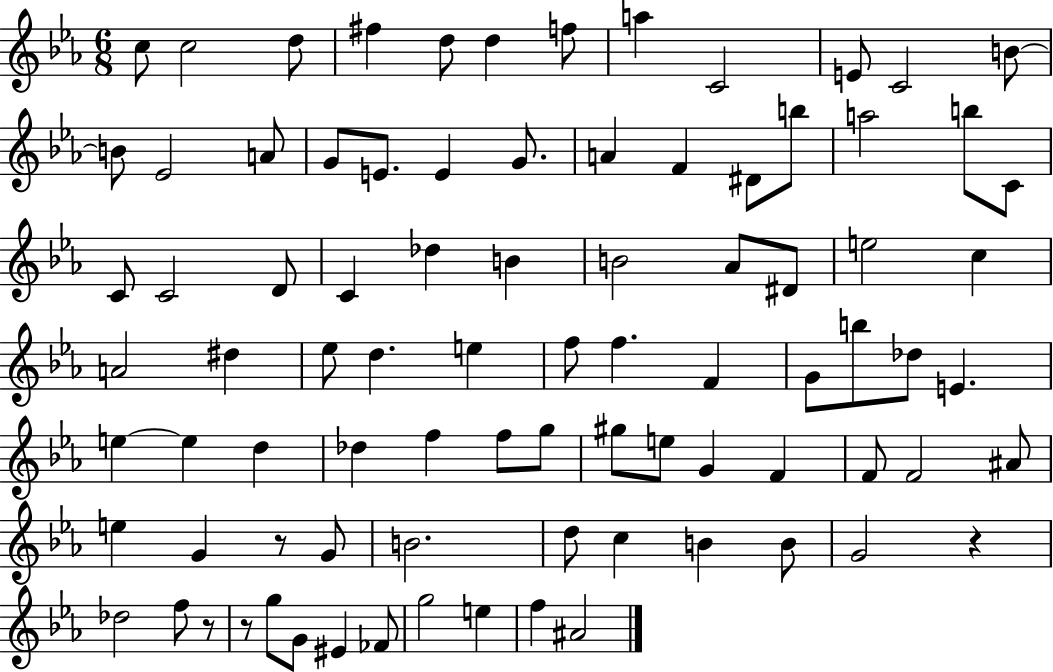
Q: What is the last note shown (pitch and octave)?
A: A#4